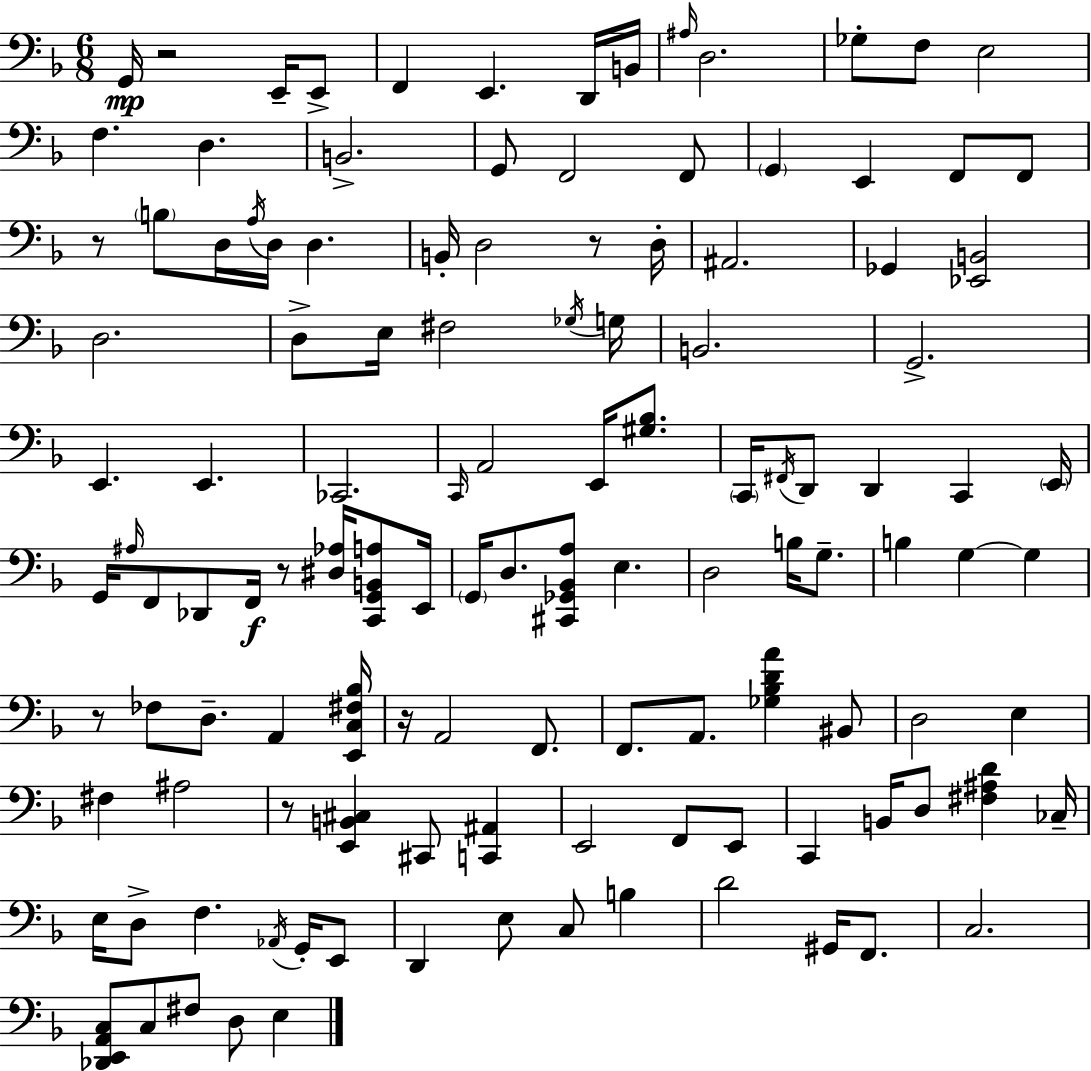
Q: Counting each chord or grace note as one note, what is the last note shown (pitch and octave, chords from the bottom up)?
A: E3